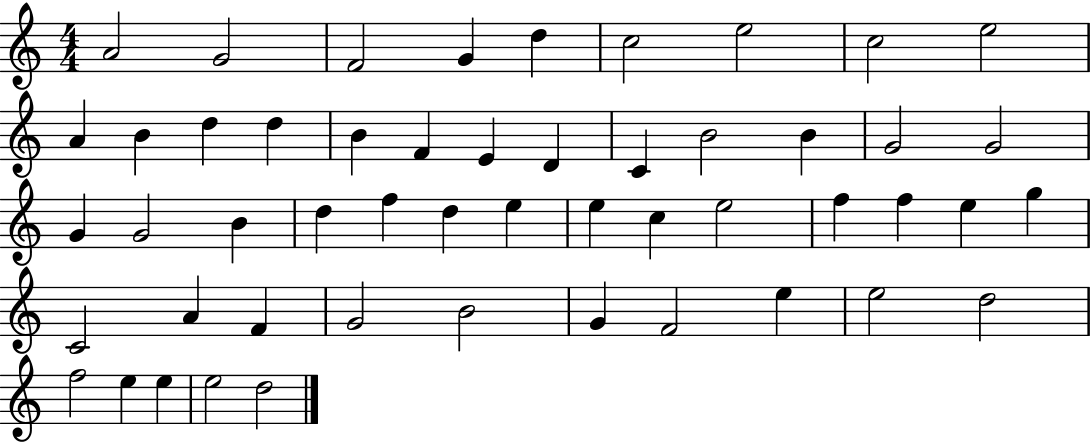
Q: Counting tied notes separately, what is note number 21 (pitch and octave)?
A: G4